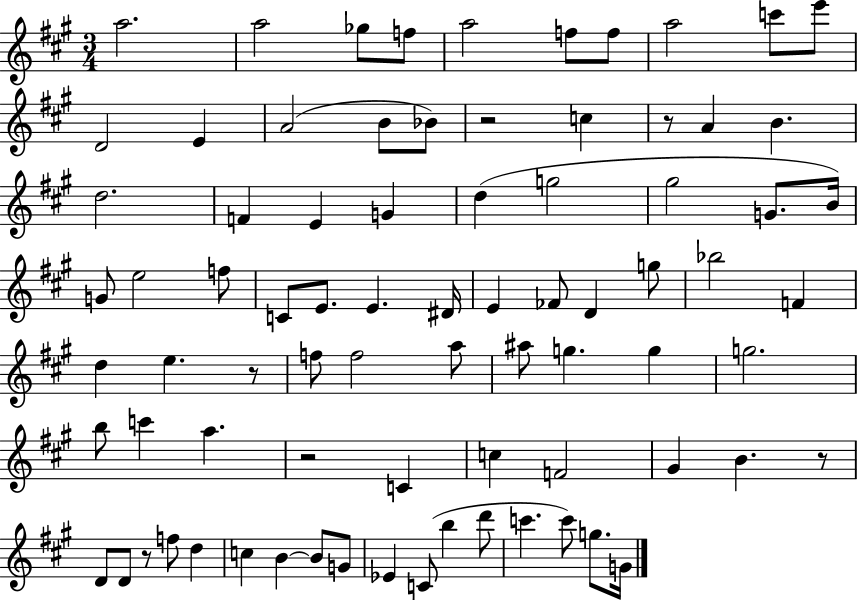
A5/h. A5/h Gb5/e F5/e A5/h F5/e F5/e A5/h C6/e E6/e D4/h E4/q A4/h B4/e Bb4/e R/h C5/q R/e A4/q B4/q. D5/h. F4/q E4/q G4/q D5/q G5/h G#5/h G4/e. B4/s G4/e E5/h F5/e C4/e E4/e. E4/q. D#4/s E4/q Fb4/e D4/q G5/e Bb5/h F4/q D5/q E5/q. R/e F5/e F5/h A5/e A#5/e G5/q. G5/q G5/h. B5/e C6/q A5/q. R/h C4/q C5/q F4/h G#4/q B4/q. R/e D4/e D4/e R/e F5/e D5/q C5/q B4/q B4/e G4/e Eb4/q C4/e B5/q D6/e C6/q. C6/e G5/e. G4/s